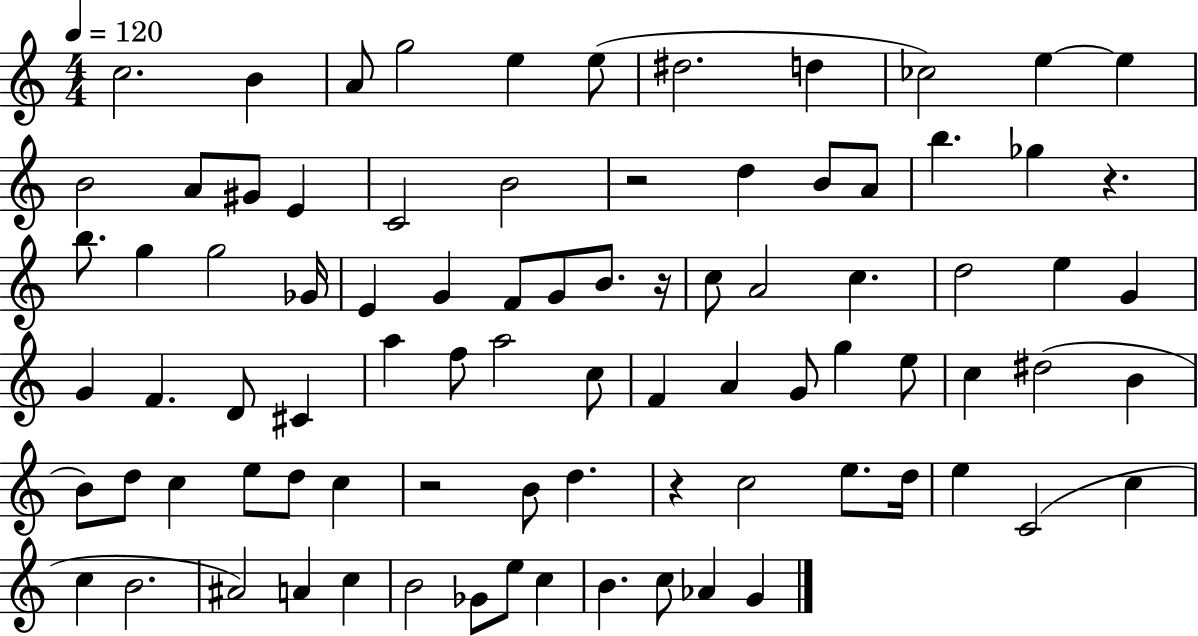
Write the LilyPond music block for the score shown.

{
  \clef treble
  \numericTimeSignature
  \time 4/4
  \key c \major
  \tempo 4 = 120
  c''2. b'4 | a'8 g''2 e''4 e''8( | dis''2. d''4 | ces''2) e''4~ e''4 | \break b'2 a'8 gis'8 e'4 | c'2 b'2 | r2 d''4 b'8 a'8 | b''4. ges''4 r4. | \break b''8. g''4 g''2 ges'16 | e'4 g'4 f'8 g'8 b'8. r16 | c''8 a'2 c''4. | d''2 e''4 g'4 | \break g'4 f'4. d'8 cis'4 | a''4 f''8 a''2 c''8 | f'4 a'4 g'8 g''4 e''8 | c''4 dis''2( b'4 | \break b'8) d''8 c''4 e''8 d''8 c''4 | r2 b'8 d''4. | r4 c''2 e''8. d''16 | e''4 c'2( c''4 | \break c''4 b'2. | ais'2) a'4 c''4 | b'2 ges'8 e''8 c''4 | b'4. c''8 aes'4 g'4 | \break \bar "|."
}